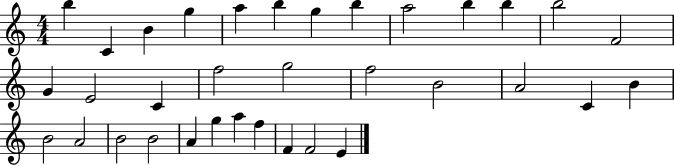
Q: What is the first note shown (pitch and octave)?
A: B5